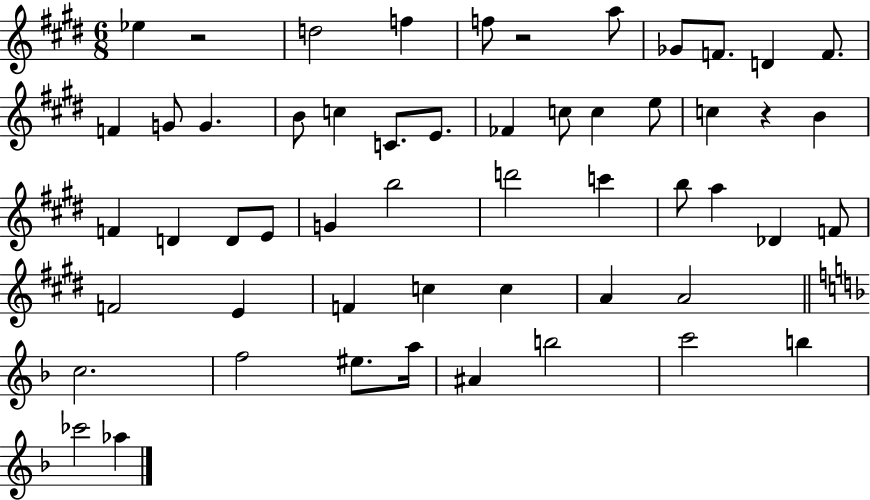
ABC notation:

X:1
T:
M:6/8
L:1/8
K:E
_e2 z4 | =d4 =f2 | =f z4 a | _G =F3/2 =D2 =F3/2 |
=F2 =G =G3 | B =c2 =C3/2 E3/2 | _F2 =c =c2 e | =c2 z2 B2 |
=F2 =D2 =D E | =G2 b4 | =d'4 =c'2 | b a2 _D2 =F |
=F4 E2 | =F2 =c2 =c2 | A2 A4 ||
K:Dm
c6 | f4 ^e3/2 a/2 | ^A2 =b4 | c'4 =b2 |
_c'4 _a2 |]